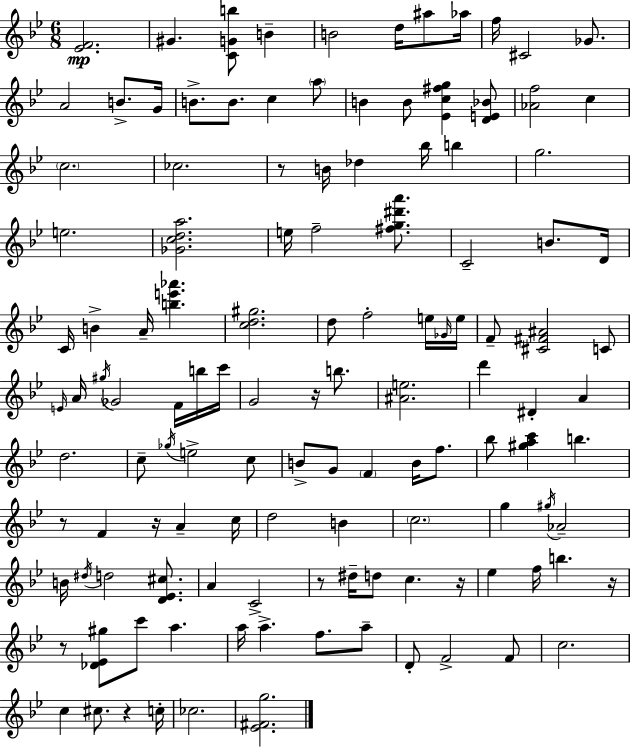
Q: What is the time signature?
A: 6/8